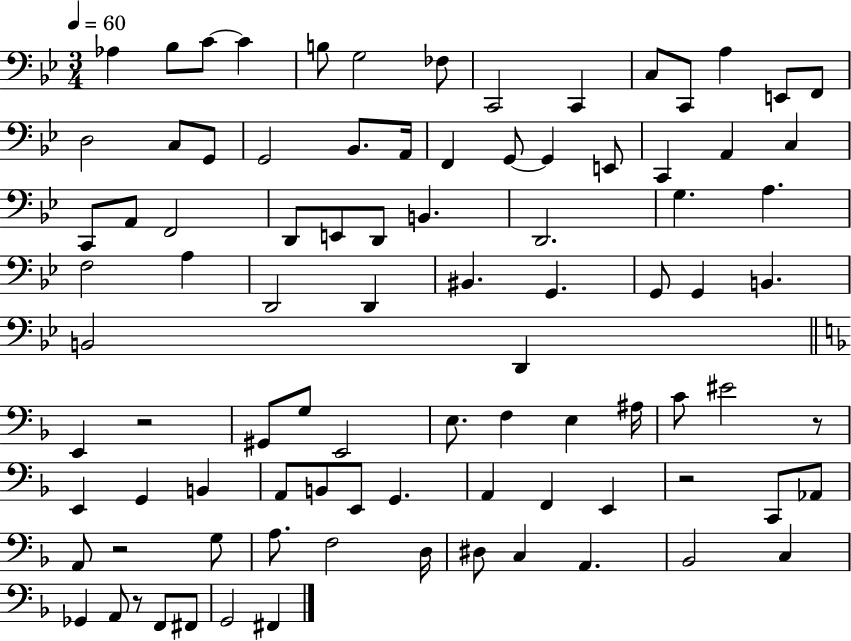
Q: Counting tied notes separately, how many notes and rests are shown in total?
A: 91